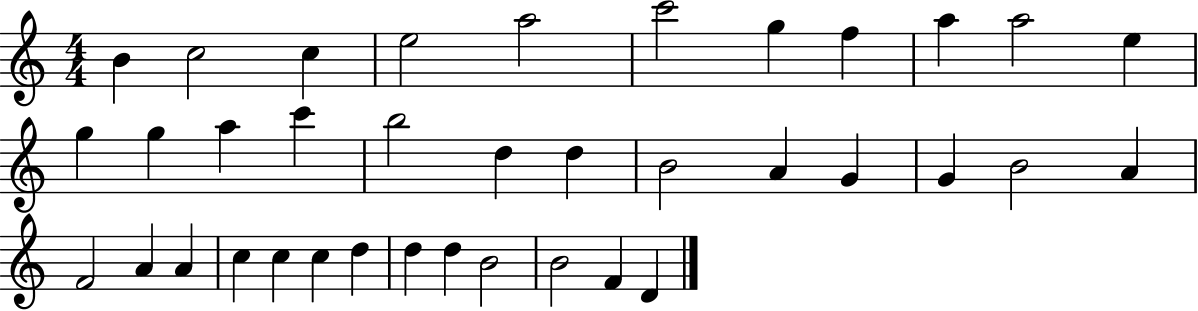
X:1
T:
M:4/4
L:1/8
K:C
B2 c4 c2 | e4 a4 | c'4 g2 f2 | a2 a4 e2 |
g2 g2 a2 c'2 | b4 d2 d2 | B4 A2 G2 | G2 B4 A2 |
F4 A2 A2 | c2 c2 c2 d2 | d2 d2 B4 | B4 F2 D2 |]